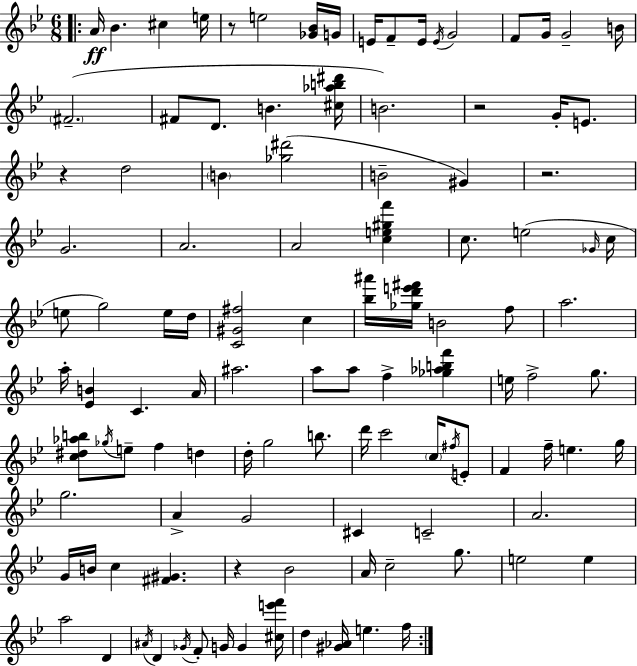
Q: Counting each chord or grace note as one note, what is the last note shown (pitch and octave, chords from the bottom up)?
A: F5